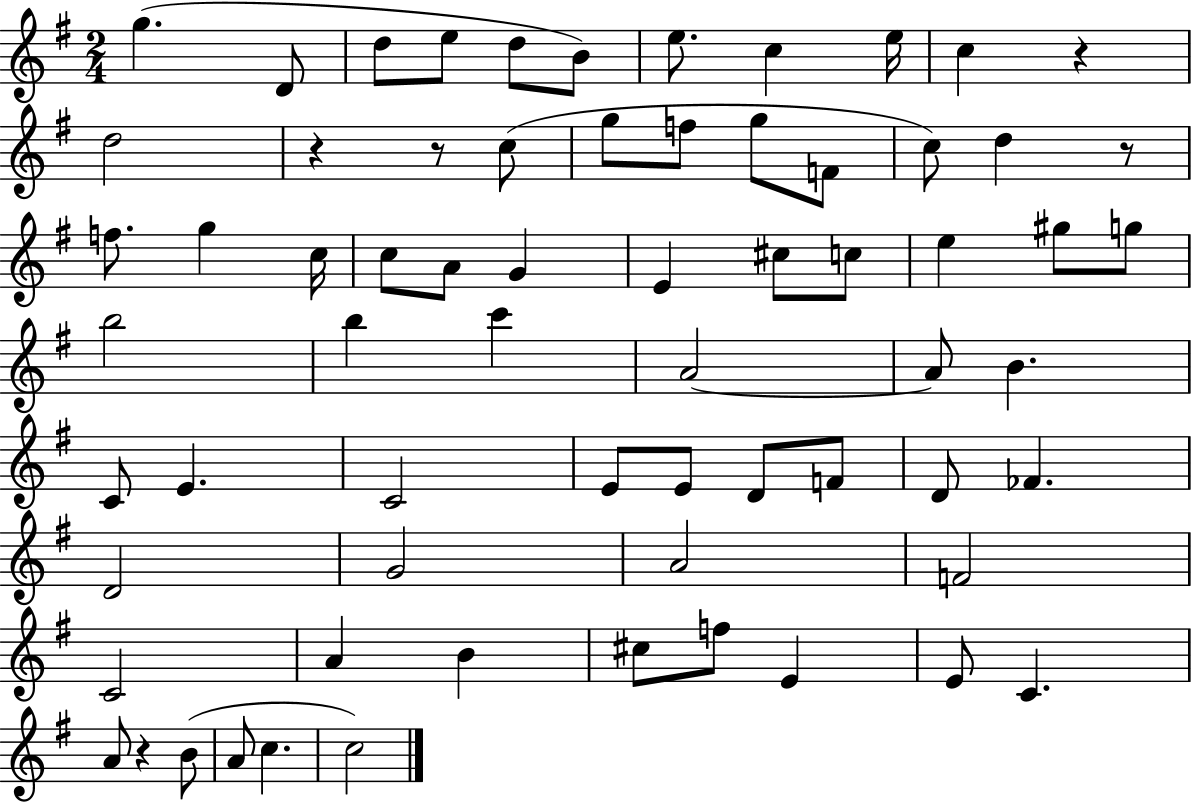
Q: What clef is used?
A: treble